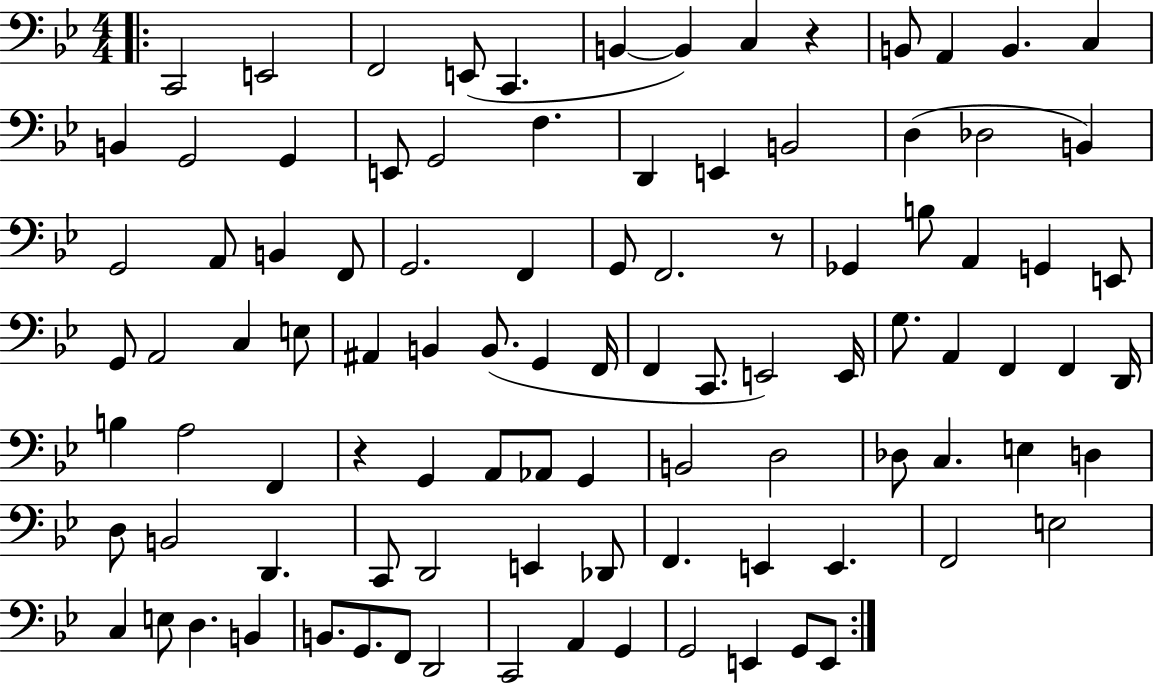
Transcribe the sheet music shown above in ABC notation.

X:1
T:
M:4/4
L:1/8
K:Bb clef=bass
|: C,,4 =E,,4 | F,,4 (=E,, C,,3 | =B,,2- =B,,2) C,2 z2 | =B,, A,,2 =B,,3 C,2 |
=B,,2 G,,4 G,,2 | =E,, G,,4 F,3 | D,,2 =E,,2 =B,,4 | (D,2 _D,4 =B,,2) |
G,,4 A,, =B,,2 F,, | G,,6 F,,2 | G,, F,,6 z | _G,,2 =B, A,,2 =G,,2 =E,, |
G,, A,,4 C,2 =E, | ^A,,2 =B,,2 (=B,,3/2 G,,2 F,,/2 | F,,2 C,,3/2 =E,,4) =E,,/2 | G,3/2 A,,2 F,,2 F,,2 D,,/2 |
=B,2 A,4 F,,2 | z2 G,,2 A,, _A,, G,,2 | =B,,4 D,4 | _D, C,3 =E,2 =D,2 |
D, =B,,4 D,,3 | C,, D,,4 =E,,2 _D,, | F,,3 =E,,2 =E,,3 | F,,4 =E,4 |
C,2 =E, D,3 =B,,2 | =B,,3/2 G,,3/2 F,, D,,4 | C,,4 A,,2 G,,2 | G,,4 =E,,2 G,, =E,, :|